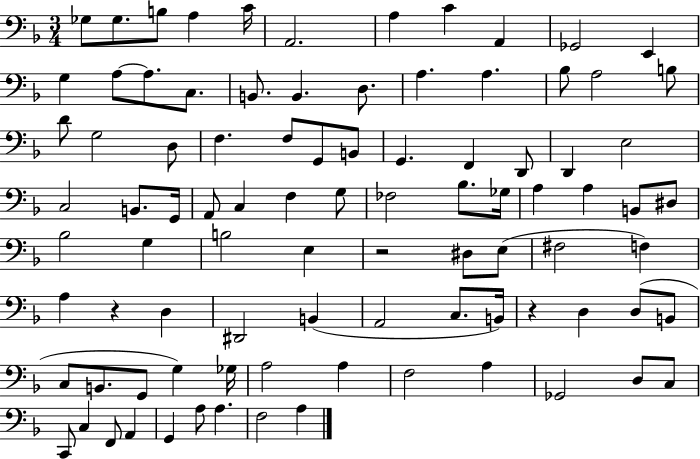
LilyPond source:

{
  \clef bass
  \numericTimeSignature
  \time 3/4
  \key f \major
  ges8 ges8. b8 a4 c'16 | a,2. | a4 c'4 a,4 | ges,2 e,4 | \break g4 a8~ a8. c8. | b,8. b,4. d8. | a4. a4. | bes8 a2 b8 | \break d'8 g2 d8 | f4. f8 g,8 b,8 | g,4. f,4 d,8 | d,4 e2 | \break c2 b,8. g,16 | a,8 c4 f4 g8 | fes2 bes8. ges16 | a4 a4 b,8 dis8 | \break bes2 g4 | b2 e4 | r2 dis8 e8( | fis2 f4) | \break a4 r4 d4 | dis,2 b,4( | a,2 c8. b,16) | r4 d4 d8( b,8 | \break c8 b,8. g,8 g4) ges16 | a2 a4 | f2 a4 | ges,2 d8 c8 | \break c,8 c4 f,8 a,4 | g,4 a8 a4. | f2 a4 | \bar "|."
}